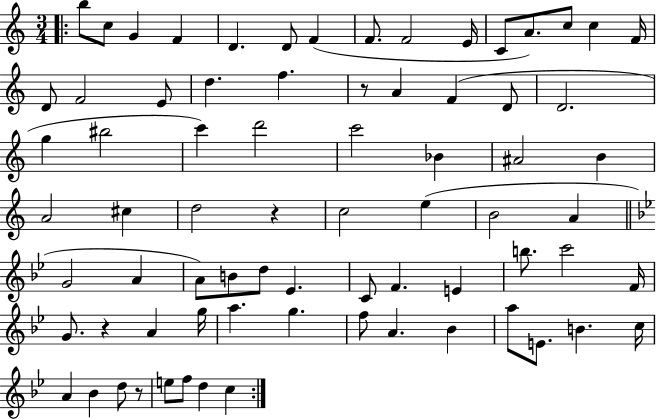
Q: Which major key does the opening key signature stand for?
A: C major